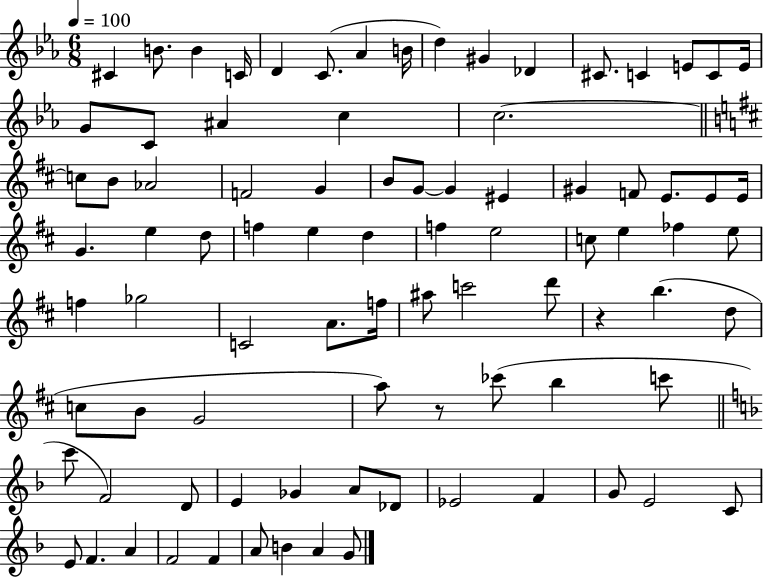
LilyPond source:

{
  \clef treble
  \numericTimeSignature
  \time 6/8
  \key ees \major
  \tempo 4 = 100
  cis'4 b'8. b'4 c'16 | d'4 c'8.( aes'4 b'16 | d''4) gis'4 des'4 | cis'8. c'4 e'8 c'8 e'16 | \break g'8 c'8 ais'4 c''4 | c''2.~ | \bar "||" \break \key d \major c''8 b'8 aes'2 | f'2 g'4 | b'8 g'8~ g'4 eis'4 | gis'4 f'8 e'8. e'8 e'16 | \break g'4. e''4 d''8 | f''4 e''4 d''4 | f''4 e''2 | c''8 e''4 fes''4 e''8 | \break f''4 ges''2 | c'2 a'8. f''16 | ais''8 c'''2 d'''8 | r4 b''4.( d''8 | \break c''8 b'8 g'2 | a''8) r8 ces'''8( b''4 c'''8 | \bar "||" \break \key f \major c'''8 f'2) d'8 | e'4 ges'4 a'8 des'8 | ees'2 f'4 | g'8 e'2 c'8 | \break e'8 f'4. a'4 | f'2 f'4 | a'8 b'4 a'4 g'8 | \bar "|."
}